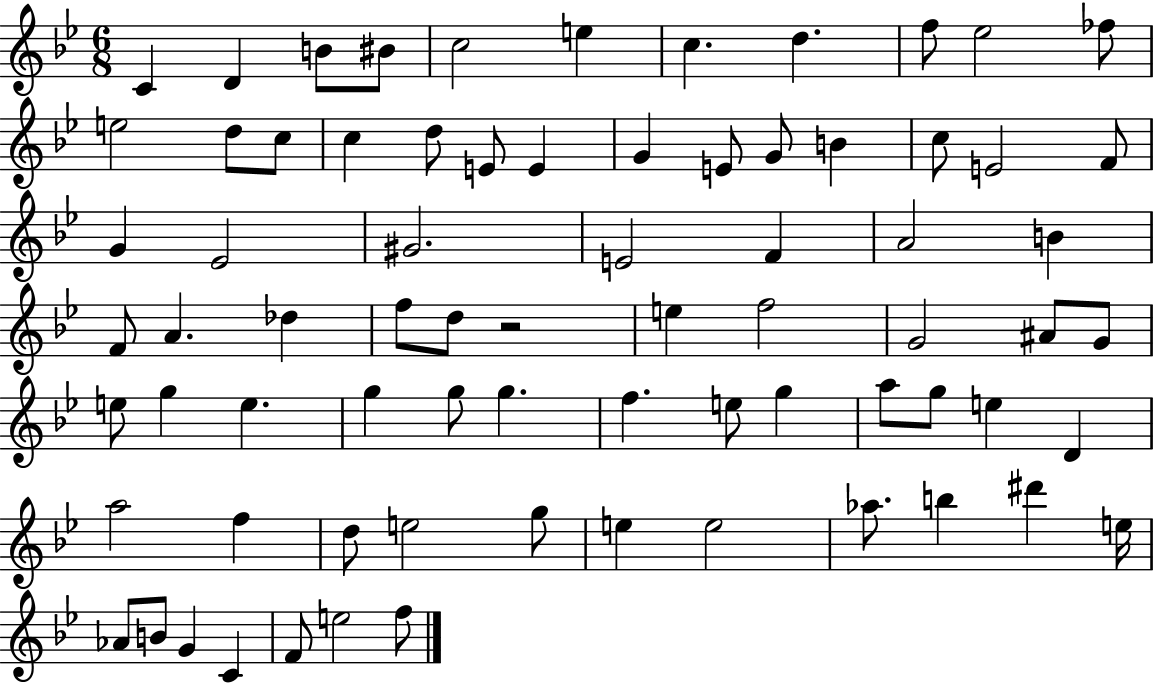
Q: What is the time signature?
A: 6/8